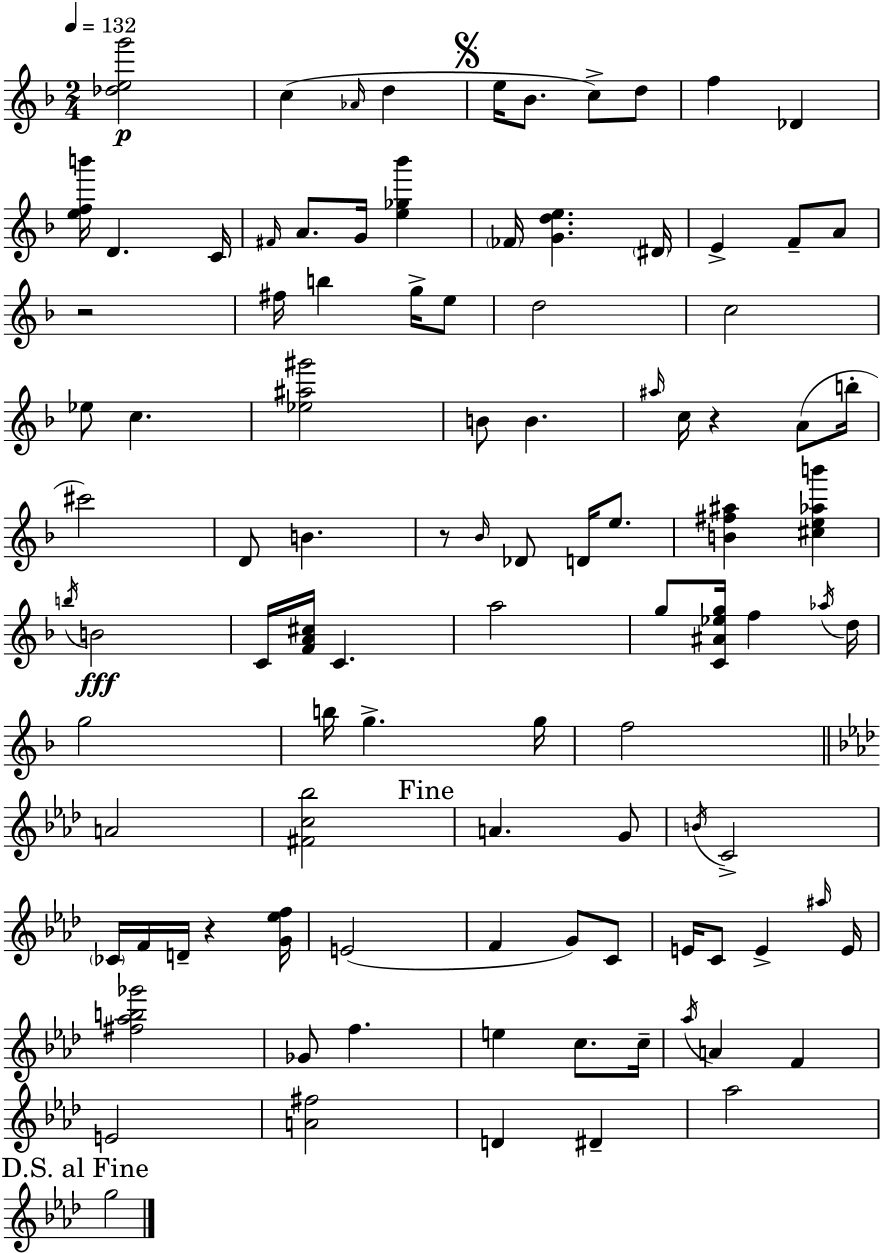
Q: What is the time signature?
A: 2/4